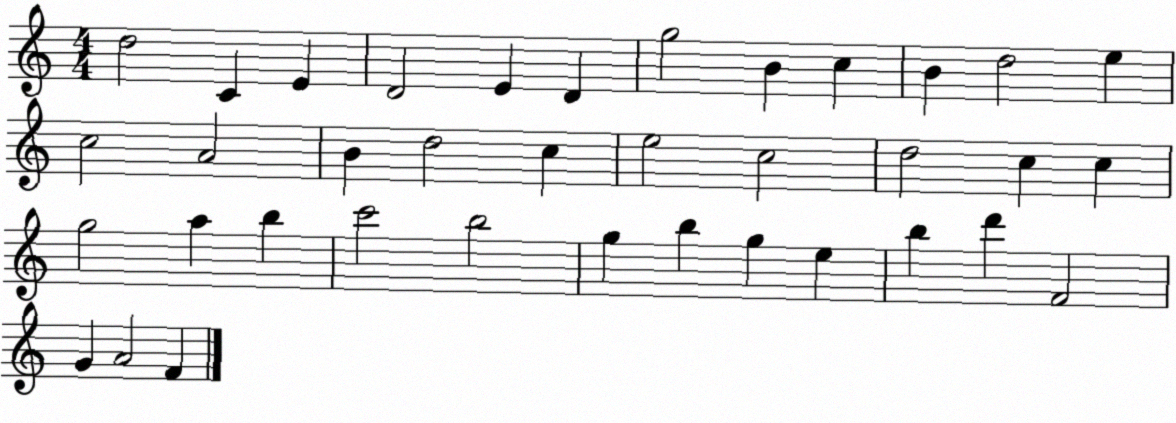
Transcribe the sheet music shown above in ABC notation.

X:1
T:
M:4/4
L:1/8
K:C
d4 C2 E2 | D4 E2 D2 | g4 B2 c2 | B2 d4 e2 |
c4 A4 | B2 d4 c2 | e4 c4 | d4 c2 c2 |
g4 a2 b2 | c'4 b4 | g2 b2 g2 e2 | b2 d'2 F4 |
G2 A4 F2 |]